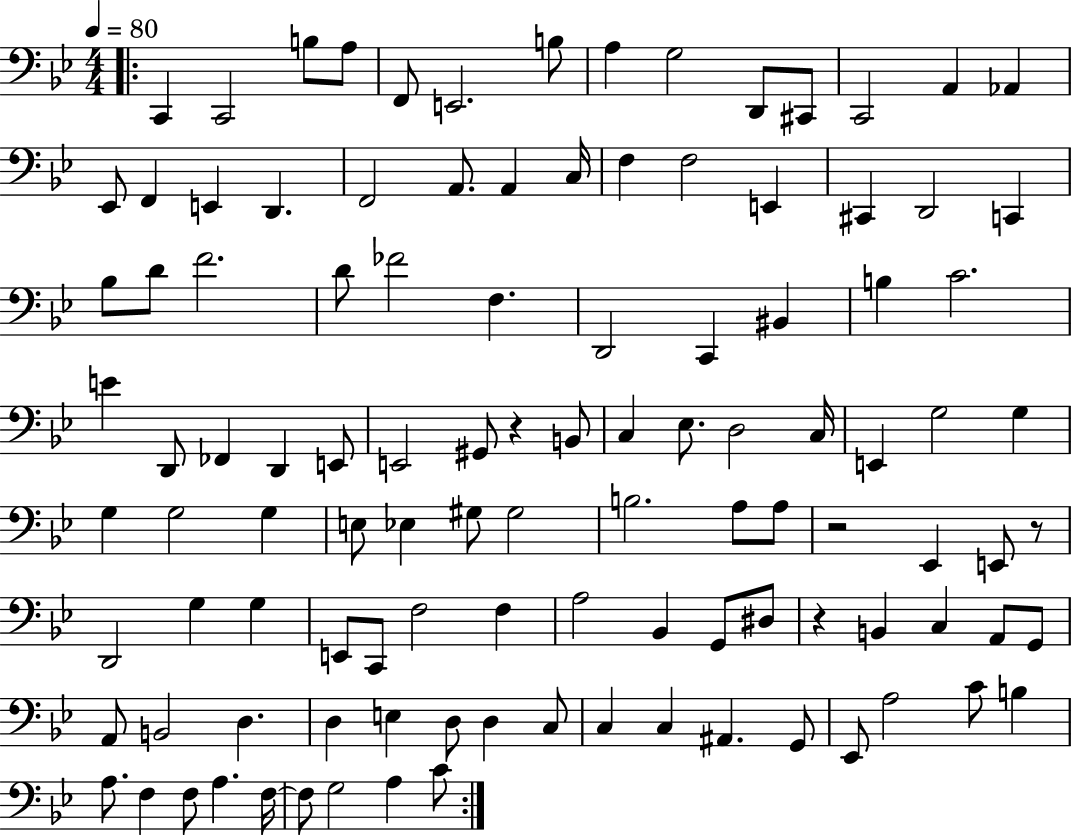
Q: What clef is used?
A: bass